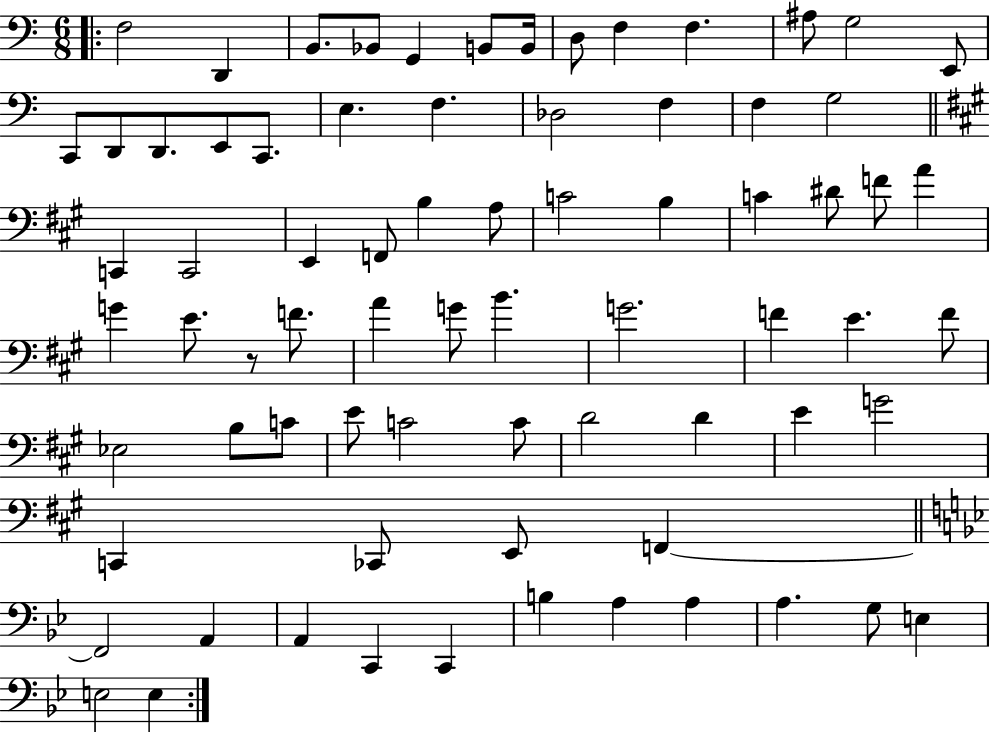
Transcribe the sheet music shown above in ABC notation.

X:1
T:
M:6/8
L:1/8
K:C clef=bass
|: F,4 D,,2 | B,,3/2 _B,, G,,2 =B,, =B,,/2 | D, F,2 F,3 | ^A, G,4 E,, |
C,, D,, D,,3/2 E,, C,,3/2 | E,3 F,3 | _D,4 F,2 | F,2 G,4 ||
K:A clef=bass
=C,,2 =C,,4 | E,,2 =F,, B,2 A, | =C4 B,2 | =C2 ^D =F A2 |
=G2 E3/2 z =F3/2 | A2 =G B3 | =G6 | =F2 E3 =F |
_E,4 B, =C | E =C4 =C | D4 D2 | E2 =G4 |
=C,,2 _C,, E,, =F,,2- ||
K:Bb clef=bass
F,,4 A,,2 | A,,2 C,,2 C,,2 | =B,2 A,2 A,2 | A,3 G, =E,2 |
=E,4 =E,2 :|